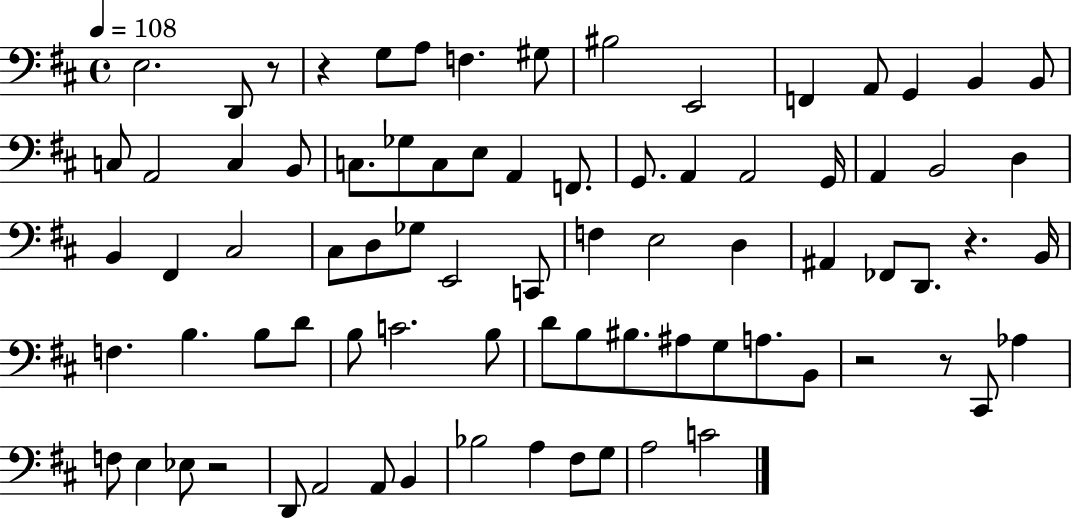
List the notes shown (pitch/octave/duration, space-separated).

E3/h. D2/e R/e R/q G3/e A3/e F3/q. G#3/e B#3/h E2/h F2/q A2/e G2/q B2/q B2/e C3/e A2/h C3/q B2/e C3/e. Gb3/e C3/e E3/e A2/q F2/e. G2/e. A2/q A2/h G2/s A2/q B2/h D3/q B2/q F#2/q C#3/h C#3/e D3/e Gb3/e E2/h C2/e F3/q E3/h D3/q A#2/q Fb2/e D2/e. R/q. B2/s F3/q. B3/q. B3/e D4/e B3/e C4/h. B3/e D4/e B3/e B#3/e. A#3/e G3/e A3/e. B2/e R/h R/e C#2/e Ab3/q F3/e E3/q Eb3/e R/h D2/e A2/h A2/e B2/q Bb3/h A3/q F#3/e G3/e A3/h C4/h